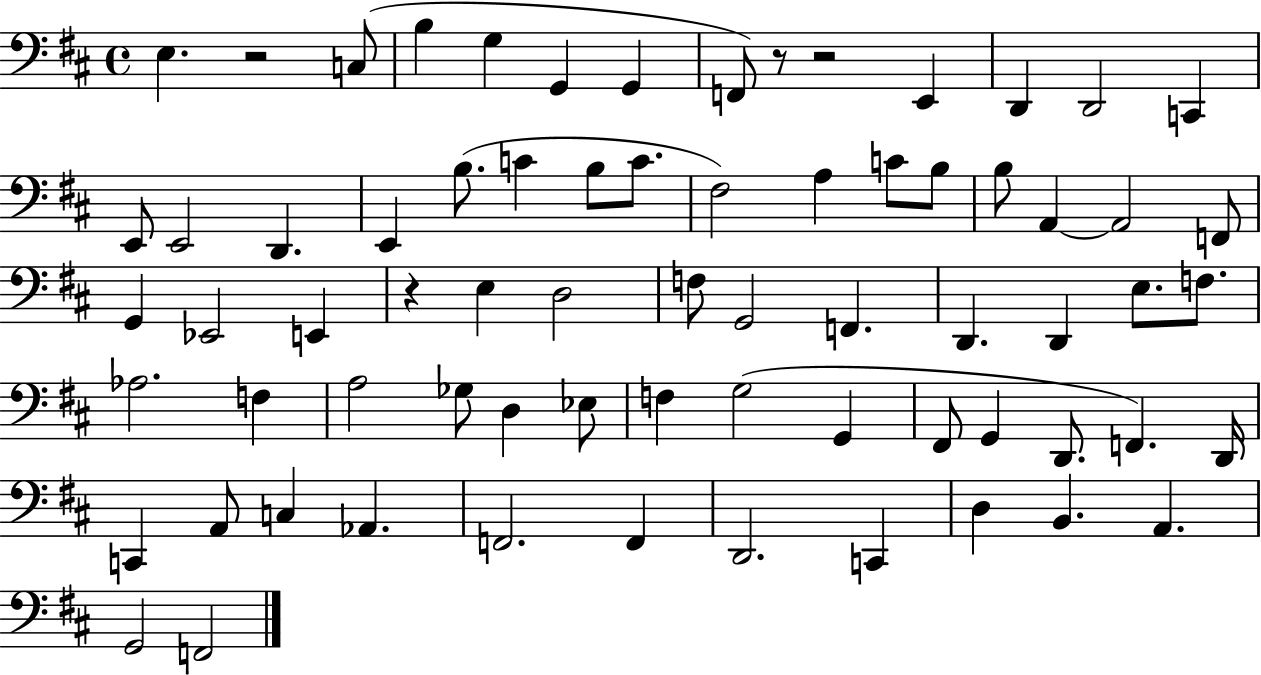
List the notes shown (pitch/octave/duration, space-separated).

E3/q. R/h C3/e B3/q G3/q G2/q G2/q F2/e R/e R/h E2/q D2/q D2/h C2/q E2/e E2/h D2/q. E2/q B3/e. C4/q B3/e C4/e. F#3/h A3/q C4/e B3/e B3/e A2/q A2/h F2/e G2/q Eb2/h E2/q R/q E3/q D3/h F3/e G2/h F2/q. D2/q. D2/q E3/e. F3/e. Ab3/h. F3/q A3/h Gb3/e D3/q Eb3/e F3/q G3/h G2/q F#2/e G2/q D2/e. F2/q. D2/s C2/q A2/e C3/q Ab2/q. F2/h. F2/q D2/h. C2/q D3/q B2/q. A2/q. G2/h F2/h